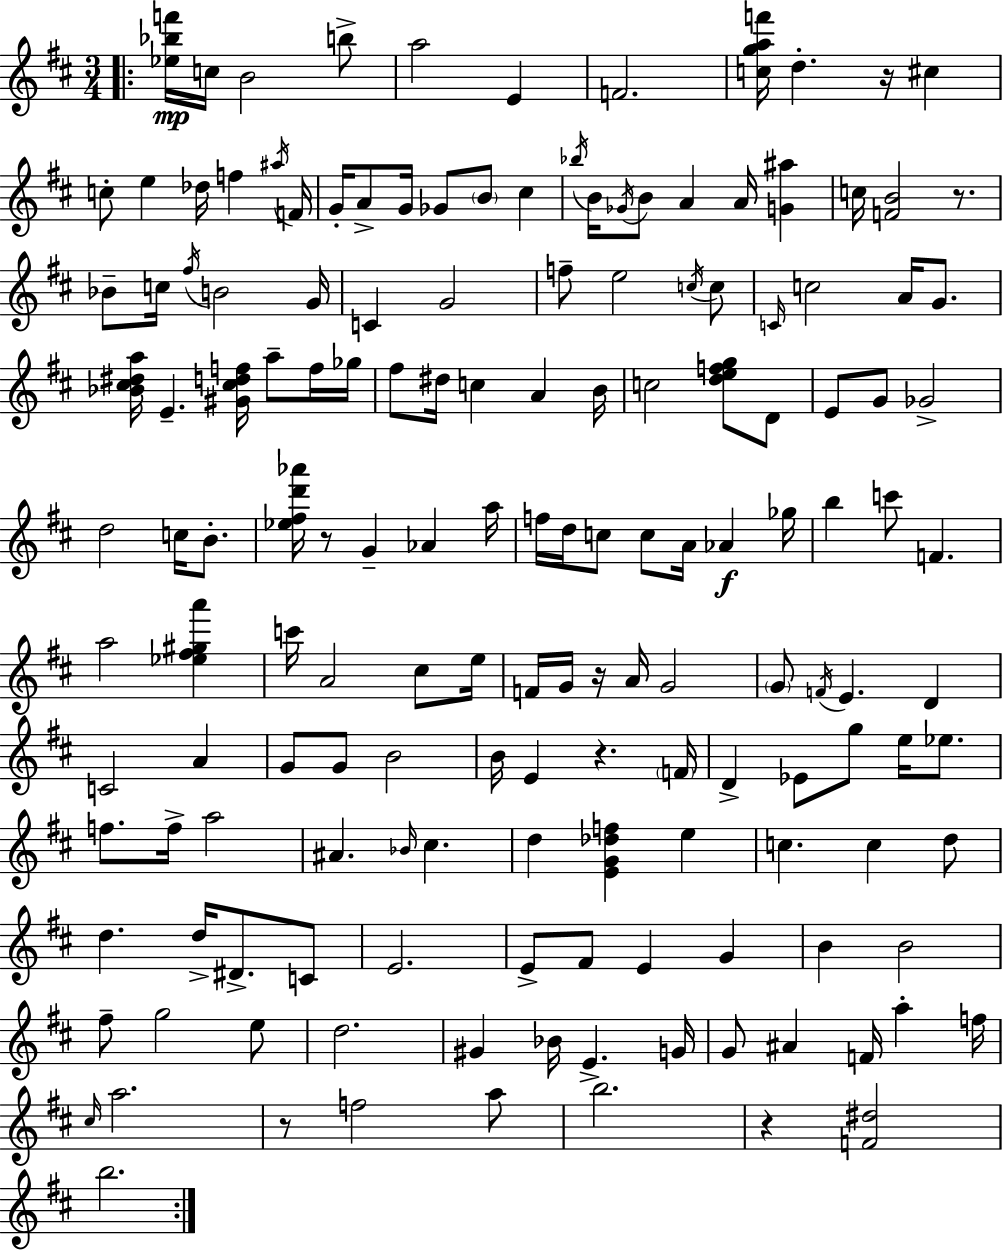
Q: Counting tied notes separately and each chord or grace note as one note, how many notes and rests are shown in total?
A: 157